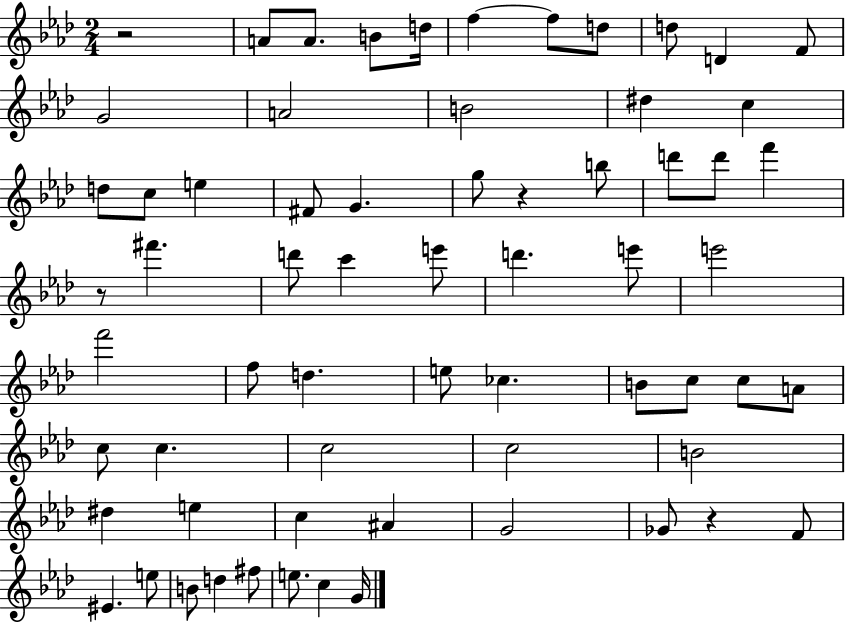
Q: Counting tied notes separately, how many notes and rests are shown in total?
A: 65